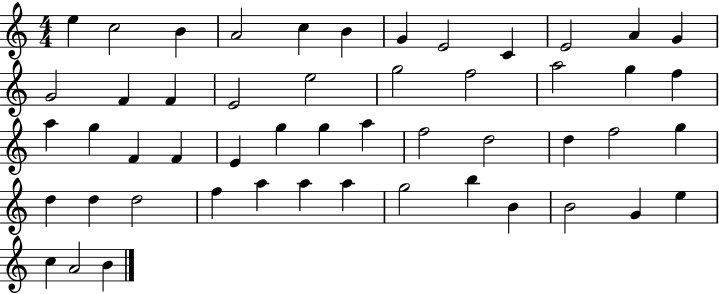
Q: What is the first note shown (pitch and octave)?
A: E5